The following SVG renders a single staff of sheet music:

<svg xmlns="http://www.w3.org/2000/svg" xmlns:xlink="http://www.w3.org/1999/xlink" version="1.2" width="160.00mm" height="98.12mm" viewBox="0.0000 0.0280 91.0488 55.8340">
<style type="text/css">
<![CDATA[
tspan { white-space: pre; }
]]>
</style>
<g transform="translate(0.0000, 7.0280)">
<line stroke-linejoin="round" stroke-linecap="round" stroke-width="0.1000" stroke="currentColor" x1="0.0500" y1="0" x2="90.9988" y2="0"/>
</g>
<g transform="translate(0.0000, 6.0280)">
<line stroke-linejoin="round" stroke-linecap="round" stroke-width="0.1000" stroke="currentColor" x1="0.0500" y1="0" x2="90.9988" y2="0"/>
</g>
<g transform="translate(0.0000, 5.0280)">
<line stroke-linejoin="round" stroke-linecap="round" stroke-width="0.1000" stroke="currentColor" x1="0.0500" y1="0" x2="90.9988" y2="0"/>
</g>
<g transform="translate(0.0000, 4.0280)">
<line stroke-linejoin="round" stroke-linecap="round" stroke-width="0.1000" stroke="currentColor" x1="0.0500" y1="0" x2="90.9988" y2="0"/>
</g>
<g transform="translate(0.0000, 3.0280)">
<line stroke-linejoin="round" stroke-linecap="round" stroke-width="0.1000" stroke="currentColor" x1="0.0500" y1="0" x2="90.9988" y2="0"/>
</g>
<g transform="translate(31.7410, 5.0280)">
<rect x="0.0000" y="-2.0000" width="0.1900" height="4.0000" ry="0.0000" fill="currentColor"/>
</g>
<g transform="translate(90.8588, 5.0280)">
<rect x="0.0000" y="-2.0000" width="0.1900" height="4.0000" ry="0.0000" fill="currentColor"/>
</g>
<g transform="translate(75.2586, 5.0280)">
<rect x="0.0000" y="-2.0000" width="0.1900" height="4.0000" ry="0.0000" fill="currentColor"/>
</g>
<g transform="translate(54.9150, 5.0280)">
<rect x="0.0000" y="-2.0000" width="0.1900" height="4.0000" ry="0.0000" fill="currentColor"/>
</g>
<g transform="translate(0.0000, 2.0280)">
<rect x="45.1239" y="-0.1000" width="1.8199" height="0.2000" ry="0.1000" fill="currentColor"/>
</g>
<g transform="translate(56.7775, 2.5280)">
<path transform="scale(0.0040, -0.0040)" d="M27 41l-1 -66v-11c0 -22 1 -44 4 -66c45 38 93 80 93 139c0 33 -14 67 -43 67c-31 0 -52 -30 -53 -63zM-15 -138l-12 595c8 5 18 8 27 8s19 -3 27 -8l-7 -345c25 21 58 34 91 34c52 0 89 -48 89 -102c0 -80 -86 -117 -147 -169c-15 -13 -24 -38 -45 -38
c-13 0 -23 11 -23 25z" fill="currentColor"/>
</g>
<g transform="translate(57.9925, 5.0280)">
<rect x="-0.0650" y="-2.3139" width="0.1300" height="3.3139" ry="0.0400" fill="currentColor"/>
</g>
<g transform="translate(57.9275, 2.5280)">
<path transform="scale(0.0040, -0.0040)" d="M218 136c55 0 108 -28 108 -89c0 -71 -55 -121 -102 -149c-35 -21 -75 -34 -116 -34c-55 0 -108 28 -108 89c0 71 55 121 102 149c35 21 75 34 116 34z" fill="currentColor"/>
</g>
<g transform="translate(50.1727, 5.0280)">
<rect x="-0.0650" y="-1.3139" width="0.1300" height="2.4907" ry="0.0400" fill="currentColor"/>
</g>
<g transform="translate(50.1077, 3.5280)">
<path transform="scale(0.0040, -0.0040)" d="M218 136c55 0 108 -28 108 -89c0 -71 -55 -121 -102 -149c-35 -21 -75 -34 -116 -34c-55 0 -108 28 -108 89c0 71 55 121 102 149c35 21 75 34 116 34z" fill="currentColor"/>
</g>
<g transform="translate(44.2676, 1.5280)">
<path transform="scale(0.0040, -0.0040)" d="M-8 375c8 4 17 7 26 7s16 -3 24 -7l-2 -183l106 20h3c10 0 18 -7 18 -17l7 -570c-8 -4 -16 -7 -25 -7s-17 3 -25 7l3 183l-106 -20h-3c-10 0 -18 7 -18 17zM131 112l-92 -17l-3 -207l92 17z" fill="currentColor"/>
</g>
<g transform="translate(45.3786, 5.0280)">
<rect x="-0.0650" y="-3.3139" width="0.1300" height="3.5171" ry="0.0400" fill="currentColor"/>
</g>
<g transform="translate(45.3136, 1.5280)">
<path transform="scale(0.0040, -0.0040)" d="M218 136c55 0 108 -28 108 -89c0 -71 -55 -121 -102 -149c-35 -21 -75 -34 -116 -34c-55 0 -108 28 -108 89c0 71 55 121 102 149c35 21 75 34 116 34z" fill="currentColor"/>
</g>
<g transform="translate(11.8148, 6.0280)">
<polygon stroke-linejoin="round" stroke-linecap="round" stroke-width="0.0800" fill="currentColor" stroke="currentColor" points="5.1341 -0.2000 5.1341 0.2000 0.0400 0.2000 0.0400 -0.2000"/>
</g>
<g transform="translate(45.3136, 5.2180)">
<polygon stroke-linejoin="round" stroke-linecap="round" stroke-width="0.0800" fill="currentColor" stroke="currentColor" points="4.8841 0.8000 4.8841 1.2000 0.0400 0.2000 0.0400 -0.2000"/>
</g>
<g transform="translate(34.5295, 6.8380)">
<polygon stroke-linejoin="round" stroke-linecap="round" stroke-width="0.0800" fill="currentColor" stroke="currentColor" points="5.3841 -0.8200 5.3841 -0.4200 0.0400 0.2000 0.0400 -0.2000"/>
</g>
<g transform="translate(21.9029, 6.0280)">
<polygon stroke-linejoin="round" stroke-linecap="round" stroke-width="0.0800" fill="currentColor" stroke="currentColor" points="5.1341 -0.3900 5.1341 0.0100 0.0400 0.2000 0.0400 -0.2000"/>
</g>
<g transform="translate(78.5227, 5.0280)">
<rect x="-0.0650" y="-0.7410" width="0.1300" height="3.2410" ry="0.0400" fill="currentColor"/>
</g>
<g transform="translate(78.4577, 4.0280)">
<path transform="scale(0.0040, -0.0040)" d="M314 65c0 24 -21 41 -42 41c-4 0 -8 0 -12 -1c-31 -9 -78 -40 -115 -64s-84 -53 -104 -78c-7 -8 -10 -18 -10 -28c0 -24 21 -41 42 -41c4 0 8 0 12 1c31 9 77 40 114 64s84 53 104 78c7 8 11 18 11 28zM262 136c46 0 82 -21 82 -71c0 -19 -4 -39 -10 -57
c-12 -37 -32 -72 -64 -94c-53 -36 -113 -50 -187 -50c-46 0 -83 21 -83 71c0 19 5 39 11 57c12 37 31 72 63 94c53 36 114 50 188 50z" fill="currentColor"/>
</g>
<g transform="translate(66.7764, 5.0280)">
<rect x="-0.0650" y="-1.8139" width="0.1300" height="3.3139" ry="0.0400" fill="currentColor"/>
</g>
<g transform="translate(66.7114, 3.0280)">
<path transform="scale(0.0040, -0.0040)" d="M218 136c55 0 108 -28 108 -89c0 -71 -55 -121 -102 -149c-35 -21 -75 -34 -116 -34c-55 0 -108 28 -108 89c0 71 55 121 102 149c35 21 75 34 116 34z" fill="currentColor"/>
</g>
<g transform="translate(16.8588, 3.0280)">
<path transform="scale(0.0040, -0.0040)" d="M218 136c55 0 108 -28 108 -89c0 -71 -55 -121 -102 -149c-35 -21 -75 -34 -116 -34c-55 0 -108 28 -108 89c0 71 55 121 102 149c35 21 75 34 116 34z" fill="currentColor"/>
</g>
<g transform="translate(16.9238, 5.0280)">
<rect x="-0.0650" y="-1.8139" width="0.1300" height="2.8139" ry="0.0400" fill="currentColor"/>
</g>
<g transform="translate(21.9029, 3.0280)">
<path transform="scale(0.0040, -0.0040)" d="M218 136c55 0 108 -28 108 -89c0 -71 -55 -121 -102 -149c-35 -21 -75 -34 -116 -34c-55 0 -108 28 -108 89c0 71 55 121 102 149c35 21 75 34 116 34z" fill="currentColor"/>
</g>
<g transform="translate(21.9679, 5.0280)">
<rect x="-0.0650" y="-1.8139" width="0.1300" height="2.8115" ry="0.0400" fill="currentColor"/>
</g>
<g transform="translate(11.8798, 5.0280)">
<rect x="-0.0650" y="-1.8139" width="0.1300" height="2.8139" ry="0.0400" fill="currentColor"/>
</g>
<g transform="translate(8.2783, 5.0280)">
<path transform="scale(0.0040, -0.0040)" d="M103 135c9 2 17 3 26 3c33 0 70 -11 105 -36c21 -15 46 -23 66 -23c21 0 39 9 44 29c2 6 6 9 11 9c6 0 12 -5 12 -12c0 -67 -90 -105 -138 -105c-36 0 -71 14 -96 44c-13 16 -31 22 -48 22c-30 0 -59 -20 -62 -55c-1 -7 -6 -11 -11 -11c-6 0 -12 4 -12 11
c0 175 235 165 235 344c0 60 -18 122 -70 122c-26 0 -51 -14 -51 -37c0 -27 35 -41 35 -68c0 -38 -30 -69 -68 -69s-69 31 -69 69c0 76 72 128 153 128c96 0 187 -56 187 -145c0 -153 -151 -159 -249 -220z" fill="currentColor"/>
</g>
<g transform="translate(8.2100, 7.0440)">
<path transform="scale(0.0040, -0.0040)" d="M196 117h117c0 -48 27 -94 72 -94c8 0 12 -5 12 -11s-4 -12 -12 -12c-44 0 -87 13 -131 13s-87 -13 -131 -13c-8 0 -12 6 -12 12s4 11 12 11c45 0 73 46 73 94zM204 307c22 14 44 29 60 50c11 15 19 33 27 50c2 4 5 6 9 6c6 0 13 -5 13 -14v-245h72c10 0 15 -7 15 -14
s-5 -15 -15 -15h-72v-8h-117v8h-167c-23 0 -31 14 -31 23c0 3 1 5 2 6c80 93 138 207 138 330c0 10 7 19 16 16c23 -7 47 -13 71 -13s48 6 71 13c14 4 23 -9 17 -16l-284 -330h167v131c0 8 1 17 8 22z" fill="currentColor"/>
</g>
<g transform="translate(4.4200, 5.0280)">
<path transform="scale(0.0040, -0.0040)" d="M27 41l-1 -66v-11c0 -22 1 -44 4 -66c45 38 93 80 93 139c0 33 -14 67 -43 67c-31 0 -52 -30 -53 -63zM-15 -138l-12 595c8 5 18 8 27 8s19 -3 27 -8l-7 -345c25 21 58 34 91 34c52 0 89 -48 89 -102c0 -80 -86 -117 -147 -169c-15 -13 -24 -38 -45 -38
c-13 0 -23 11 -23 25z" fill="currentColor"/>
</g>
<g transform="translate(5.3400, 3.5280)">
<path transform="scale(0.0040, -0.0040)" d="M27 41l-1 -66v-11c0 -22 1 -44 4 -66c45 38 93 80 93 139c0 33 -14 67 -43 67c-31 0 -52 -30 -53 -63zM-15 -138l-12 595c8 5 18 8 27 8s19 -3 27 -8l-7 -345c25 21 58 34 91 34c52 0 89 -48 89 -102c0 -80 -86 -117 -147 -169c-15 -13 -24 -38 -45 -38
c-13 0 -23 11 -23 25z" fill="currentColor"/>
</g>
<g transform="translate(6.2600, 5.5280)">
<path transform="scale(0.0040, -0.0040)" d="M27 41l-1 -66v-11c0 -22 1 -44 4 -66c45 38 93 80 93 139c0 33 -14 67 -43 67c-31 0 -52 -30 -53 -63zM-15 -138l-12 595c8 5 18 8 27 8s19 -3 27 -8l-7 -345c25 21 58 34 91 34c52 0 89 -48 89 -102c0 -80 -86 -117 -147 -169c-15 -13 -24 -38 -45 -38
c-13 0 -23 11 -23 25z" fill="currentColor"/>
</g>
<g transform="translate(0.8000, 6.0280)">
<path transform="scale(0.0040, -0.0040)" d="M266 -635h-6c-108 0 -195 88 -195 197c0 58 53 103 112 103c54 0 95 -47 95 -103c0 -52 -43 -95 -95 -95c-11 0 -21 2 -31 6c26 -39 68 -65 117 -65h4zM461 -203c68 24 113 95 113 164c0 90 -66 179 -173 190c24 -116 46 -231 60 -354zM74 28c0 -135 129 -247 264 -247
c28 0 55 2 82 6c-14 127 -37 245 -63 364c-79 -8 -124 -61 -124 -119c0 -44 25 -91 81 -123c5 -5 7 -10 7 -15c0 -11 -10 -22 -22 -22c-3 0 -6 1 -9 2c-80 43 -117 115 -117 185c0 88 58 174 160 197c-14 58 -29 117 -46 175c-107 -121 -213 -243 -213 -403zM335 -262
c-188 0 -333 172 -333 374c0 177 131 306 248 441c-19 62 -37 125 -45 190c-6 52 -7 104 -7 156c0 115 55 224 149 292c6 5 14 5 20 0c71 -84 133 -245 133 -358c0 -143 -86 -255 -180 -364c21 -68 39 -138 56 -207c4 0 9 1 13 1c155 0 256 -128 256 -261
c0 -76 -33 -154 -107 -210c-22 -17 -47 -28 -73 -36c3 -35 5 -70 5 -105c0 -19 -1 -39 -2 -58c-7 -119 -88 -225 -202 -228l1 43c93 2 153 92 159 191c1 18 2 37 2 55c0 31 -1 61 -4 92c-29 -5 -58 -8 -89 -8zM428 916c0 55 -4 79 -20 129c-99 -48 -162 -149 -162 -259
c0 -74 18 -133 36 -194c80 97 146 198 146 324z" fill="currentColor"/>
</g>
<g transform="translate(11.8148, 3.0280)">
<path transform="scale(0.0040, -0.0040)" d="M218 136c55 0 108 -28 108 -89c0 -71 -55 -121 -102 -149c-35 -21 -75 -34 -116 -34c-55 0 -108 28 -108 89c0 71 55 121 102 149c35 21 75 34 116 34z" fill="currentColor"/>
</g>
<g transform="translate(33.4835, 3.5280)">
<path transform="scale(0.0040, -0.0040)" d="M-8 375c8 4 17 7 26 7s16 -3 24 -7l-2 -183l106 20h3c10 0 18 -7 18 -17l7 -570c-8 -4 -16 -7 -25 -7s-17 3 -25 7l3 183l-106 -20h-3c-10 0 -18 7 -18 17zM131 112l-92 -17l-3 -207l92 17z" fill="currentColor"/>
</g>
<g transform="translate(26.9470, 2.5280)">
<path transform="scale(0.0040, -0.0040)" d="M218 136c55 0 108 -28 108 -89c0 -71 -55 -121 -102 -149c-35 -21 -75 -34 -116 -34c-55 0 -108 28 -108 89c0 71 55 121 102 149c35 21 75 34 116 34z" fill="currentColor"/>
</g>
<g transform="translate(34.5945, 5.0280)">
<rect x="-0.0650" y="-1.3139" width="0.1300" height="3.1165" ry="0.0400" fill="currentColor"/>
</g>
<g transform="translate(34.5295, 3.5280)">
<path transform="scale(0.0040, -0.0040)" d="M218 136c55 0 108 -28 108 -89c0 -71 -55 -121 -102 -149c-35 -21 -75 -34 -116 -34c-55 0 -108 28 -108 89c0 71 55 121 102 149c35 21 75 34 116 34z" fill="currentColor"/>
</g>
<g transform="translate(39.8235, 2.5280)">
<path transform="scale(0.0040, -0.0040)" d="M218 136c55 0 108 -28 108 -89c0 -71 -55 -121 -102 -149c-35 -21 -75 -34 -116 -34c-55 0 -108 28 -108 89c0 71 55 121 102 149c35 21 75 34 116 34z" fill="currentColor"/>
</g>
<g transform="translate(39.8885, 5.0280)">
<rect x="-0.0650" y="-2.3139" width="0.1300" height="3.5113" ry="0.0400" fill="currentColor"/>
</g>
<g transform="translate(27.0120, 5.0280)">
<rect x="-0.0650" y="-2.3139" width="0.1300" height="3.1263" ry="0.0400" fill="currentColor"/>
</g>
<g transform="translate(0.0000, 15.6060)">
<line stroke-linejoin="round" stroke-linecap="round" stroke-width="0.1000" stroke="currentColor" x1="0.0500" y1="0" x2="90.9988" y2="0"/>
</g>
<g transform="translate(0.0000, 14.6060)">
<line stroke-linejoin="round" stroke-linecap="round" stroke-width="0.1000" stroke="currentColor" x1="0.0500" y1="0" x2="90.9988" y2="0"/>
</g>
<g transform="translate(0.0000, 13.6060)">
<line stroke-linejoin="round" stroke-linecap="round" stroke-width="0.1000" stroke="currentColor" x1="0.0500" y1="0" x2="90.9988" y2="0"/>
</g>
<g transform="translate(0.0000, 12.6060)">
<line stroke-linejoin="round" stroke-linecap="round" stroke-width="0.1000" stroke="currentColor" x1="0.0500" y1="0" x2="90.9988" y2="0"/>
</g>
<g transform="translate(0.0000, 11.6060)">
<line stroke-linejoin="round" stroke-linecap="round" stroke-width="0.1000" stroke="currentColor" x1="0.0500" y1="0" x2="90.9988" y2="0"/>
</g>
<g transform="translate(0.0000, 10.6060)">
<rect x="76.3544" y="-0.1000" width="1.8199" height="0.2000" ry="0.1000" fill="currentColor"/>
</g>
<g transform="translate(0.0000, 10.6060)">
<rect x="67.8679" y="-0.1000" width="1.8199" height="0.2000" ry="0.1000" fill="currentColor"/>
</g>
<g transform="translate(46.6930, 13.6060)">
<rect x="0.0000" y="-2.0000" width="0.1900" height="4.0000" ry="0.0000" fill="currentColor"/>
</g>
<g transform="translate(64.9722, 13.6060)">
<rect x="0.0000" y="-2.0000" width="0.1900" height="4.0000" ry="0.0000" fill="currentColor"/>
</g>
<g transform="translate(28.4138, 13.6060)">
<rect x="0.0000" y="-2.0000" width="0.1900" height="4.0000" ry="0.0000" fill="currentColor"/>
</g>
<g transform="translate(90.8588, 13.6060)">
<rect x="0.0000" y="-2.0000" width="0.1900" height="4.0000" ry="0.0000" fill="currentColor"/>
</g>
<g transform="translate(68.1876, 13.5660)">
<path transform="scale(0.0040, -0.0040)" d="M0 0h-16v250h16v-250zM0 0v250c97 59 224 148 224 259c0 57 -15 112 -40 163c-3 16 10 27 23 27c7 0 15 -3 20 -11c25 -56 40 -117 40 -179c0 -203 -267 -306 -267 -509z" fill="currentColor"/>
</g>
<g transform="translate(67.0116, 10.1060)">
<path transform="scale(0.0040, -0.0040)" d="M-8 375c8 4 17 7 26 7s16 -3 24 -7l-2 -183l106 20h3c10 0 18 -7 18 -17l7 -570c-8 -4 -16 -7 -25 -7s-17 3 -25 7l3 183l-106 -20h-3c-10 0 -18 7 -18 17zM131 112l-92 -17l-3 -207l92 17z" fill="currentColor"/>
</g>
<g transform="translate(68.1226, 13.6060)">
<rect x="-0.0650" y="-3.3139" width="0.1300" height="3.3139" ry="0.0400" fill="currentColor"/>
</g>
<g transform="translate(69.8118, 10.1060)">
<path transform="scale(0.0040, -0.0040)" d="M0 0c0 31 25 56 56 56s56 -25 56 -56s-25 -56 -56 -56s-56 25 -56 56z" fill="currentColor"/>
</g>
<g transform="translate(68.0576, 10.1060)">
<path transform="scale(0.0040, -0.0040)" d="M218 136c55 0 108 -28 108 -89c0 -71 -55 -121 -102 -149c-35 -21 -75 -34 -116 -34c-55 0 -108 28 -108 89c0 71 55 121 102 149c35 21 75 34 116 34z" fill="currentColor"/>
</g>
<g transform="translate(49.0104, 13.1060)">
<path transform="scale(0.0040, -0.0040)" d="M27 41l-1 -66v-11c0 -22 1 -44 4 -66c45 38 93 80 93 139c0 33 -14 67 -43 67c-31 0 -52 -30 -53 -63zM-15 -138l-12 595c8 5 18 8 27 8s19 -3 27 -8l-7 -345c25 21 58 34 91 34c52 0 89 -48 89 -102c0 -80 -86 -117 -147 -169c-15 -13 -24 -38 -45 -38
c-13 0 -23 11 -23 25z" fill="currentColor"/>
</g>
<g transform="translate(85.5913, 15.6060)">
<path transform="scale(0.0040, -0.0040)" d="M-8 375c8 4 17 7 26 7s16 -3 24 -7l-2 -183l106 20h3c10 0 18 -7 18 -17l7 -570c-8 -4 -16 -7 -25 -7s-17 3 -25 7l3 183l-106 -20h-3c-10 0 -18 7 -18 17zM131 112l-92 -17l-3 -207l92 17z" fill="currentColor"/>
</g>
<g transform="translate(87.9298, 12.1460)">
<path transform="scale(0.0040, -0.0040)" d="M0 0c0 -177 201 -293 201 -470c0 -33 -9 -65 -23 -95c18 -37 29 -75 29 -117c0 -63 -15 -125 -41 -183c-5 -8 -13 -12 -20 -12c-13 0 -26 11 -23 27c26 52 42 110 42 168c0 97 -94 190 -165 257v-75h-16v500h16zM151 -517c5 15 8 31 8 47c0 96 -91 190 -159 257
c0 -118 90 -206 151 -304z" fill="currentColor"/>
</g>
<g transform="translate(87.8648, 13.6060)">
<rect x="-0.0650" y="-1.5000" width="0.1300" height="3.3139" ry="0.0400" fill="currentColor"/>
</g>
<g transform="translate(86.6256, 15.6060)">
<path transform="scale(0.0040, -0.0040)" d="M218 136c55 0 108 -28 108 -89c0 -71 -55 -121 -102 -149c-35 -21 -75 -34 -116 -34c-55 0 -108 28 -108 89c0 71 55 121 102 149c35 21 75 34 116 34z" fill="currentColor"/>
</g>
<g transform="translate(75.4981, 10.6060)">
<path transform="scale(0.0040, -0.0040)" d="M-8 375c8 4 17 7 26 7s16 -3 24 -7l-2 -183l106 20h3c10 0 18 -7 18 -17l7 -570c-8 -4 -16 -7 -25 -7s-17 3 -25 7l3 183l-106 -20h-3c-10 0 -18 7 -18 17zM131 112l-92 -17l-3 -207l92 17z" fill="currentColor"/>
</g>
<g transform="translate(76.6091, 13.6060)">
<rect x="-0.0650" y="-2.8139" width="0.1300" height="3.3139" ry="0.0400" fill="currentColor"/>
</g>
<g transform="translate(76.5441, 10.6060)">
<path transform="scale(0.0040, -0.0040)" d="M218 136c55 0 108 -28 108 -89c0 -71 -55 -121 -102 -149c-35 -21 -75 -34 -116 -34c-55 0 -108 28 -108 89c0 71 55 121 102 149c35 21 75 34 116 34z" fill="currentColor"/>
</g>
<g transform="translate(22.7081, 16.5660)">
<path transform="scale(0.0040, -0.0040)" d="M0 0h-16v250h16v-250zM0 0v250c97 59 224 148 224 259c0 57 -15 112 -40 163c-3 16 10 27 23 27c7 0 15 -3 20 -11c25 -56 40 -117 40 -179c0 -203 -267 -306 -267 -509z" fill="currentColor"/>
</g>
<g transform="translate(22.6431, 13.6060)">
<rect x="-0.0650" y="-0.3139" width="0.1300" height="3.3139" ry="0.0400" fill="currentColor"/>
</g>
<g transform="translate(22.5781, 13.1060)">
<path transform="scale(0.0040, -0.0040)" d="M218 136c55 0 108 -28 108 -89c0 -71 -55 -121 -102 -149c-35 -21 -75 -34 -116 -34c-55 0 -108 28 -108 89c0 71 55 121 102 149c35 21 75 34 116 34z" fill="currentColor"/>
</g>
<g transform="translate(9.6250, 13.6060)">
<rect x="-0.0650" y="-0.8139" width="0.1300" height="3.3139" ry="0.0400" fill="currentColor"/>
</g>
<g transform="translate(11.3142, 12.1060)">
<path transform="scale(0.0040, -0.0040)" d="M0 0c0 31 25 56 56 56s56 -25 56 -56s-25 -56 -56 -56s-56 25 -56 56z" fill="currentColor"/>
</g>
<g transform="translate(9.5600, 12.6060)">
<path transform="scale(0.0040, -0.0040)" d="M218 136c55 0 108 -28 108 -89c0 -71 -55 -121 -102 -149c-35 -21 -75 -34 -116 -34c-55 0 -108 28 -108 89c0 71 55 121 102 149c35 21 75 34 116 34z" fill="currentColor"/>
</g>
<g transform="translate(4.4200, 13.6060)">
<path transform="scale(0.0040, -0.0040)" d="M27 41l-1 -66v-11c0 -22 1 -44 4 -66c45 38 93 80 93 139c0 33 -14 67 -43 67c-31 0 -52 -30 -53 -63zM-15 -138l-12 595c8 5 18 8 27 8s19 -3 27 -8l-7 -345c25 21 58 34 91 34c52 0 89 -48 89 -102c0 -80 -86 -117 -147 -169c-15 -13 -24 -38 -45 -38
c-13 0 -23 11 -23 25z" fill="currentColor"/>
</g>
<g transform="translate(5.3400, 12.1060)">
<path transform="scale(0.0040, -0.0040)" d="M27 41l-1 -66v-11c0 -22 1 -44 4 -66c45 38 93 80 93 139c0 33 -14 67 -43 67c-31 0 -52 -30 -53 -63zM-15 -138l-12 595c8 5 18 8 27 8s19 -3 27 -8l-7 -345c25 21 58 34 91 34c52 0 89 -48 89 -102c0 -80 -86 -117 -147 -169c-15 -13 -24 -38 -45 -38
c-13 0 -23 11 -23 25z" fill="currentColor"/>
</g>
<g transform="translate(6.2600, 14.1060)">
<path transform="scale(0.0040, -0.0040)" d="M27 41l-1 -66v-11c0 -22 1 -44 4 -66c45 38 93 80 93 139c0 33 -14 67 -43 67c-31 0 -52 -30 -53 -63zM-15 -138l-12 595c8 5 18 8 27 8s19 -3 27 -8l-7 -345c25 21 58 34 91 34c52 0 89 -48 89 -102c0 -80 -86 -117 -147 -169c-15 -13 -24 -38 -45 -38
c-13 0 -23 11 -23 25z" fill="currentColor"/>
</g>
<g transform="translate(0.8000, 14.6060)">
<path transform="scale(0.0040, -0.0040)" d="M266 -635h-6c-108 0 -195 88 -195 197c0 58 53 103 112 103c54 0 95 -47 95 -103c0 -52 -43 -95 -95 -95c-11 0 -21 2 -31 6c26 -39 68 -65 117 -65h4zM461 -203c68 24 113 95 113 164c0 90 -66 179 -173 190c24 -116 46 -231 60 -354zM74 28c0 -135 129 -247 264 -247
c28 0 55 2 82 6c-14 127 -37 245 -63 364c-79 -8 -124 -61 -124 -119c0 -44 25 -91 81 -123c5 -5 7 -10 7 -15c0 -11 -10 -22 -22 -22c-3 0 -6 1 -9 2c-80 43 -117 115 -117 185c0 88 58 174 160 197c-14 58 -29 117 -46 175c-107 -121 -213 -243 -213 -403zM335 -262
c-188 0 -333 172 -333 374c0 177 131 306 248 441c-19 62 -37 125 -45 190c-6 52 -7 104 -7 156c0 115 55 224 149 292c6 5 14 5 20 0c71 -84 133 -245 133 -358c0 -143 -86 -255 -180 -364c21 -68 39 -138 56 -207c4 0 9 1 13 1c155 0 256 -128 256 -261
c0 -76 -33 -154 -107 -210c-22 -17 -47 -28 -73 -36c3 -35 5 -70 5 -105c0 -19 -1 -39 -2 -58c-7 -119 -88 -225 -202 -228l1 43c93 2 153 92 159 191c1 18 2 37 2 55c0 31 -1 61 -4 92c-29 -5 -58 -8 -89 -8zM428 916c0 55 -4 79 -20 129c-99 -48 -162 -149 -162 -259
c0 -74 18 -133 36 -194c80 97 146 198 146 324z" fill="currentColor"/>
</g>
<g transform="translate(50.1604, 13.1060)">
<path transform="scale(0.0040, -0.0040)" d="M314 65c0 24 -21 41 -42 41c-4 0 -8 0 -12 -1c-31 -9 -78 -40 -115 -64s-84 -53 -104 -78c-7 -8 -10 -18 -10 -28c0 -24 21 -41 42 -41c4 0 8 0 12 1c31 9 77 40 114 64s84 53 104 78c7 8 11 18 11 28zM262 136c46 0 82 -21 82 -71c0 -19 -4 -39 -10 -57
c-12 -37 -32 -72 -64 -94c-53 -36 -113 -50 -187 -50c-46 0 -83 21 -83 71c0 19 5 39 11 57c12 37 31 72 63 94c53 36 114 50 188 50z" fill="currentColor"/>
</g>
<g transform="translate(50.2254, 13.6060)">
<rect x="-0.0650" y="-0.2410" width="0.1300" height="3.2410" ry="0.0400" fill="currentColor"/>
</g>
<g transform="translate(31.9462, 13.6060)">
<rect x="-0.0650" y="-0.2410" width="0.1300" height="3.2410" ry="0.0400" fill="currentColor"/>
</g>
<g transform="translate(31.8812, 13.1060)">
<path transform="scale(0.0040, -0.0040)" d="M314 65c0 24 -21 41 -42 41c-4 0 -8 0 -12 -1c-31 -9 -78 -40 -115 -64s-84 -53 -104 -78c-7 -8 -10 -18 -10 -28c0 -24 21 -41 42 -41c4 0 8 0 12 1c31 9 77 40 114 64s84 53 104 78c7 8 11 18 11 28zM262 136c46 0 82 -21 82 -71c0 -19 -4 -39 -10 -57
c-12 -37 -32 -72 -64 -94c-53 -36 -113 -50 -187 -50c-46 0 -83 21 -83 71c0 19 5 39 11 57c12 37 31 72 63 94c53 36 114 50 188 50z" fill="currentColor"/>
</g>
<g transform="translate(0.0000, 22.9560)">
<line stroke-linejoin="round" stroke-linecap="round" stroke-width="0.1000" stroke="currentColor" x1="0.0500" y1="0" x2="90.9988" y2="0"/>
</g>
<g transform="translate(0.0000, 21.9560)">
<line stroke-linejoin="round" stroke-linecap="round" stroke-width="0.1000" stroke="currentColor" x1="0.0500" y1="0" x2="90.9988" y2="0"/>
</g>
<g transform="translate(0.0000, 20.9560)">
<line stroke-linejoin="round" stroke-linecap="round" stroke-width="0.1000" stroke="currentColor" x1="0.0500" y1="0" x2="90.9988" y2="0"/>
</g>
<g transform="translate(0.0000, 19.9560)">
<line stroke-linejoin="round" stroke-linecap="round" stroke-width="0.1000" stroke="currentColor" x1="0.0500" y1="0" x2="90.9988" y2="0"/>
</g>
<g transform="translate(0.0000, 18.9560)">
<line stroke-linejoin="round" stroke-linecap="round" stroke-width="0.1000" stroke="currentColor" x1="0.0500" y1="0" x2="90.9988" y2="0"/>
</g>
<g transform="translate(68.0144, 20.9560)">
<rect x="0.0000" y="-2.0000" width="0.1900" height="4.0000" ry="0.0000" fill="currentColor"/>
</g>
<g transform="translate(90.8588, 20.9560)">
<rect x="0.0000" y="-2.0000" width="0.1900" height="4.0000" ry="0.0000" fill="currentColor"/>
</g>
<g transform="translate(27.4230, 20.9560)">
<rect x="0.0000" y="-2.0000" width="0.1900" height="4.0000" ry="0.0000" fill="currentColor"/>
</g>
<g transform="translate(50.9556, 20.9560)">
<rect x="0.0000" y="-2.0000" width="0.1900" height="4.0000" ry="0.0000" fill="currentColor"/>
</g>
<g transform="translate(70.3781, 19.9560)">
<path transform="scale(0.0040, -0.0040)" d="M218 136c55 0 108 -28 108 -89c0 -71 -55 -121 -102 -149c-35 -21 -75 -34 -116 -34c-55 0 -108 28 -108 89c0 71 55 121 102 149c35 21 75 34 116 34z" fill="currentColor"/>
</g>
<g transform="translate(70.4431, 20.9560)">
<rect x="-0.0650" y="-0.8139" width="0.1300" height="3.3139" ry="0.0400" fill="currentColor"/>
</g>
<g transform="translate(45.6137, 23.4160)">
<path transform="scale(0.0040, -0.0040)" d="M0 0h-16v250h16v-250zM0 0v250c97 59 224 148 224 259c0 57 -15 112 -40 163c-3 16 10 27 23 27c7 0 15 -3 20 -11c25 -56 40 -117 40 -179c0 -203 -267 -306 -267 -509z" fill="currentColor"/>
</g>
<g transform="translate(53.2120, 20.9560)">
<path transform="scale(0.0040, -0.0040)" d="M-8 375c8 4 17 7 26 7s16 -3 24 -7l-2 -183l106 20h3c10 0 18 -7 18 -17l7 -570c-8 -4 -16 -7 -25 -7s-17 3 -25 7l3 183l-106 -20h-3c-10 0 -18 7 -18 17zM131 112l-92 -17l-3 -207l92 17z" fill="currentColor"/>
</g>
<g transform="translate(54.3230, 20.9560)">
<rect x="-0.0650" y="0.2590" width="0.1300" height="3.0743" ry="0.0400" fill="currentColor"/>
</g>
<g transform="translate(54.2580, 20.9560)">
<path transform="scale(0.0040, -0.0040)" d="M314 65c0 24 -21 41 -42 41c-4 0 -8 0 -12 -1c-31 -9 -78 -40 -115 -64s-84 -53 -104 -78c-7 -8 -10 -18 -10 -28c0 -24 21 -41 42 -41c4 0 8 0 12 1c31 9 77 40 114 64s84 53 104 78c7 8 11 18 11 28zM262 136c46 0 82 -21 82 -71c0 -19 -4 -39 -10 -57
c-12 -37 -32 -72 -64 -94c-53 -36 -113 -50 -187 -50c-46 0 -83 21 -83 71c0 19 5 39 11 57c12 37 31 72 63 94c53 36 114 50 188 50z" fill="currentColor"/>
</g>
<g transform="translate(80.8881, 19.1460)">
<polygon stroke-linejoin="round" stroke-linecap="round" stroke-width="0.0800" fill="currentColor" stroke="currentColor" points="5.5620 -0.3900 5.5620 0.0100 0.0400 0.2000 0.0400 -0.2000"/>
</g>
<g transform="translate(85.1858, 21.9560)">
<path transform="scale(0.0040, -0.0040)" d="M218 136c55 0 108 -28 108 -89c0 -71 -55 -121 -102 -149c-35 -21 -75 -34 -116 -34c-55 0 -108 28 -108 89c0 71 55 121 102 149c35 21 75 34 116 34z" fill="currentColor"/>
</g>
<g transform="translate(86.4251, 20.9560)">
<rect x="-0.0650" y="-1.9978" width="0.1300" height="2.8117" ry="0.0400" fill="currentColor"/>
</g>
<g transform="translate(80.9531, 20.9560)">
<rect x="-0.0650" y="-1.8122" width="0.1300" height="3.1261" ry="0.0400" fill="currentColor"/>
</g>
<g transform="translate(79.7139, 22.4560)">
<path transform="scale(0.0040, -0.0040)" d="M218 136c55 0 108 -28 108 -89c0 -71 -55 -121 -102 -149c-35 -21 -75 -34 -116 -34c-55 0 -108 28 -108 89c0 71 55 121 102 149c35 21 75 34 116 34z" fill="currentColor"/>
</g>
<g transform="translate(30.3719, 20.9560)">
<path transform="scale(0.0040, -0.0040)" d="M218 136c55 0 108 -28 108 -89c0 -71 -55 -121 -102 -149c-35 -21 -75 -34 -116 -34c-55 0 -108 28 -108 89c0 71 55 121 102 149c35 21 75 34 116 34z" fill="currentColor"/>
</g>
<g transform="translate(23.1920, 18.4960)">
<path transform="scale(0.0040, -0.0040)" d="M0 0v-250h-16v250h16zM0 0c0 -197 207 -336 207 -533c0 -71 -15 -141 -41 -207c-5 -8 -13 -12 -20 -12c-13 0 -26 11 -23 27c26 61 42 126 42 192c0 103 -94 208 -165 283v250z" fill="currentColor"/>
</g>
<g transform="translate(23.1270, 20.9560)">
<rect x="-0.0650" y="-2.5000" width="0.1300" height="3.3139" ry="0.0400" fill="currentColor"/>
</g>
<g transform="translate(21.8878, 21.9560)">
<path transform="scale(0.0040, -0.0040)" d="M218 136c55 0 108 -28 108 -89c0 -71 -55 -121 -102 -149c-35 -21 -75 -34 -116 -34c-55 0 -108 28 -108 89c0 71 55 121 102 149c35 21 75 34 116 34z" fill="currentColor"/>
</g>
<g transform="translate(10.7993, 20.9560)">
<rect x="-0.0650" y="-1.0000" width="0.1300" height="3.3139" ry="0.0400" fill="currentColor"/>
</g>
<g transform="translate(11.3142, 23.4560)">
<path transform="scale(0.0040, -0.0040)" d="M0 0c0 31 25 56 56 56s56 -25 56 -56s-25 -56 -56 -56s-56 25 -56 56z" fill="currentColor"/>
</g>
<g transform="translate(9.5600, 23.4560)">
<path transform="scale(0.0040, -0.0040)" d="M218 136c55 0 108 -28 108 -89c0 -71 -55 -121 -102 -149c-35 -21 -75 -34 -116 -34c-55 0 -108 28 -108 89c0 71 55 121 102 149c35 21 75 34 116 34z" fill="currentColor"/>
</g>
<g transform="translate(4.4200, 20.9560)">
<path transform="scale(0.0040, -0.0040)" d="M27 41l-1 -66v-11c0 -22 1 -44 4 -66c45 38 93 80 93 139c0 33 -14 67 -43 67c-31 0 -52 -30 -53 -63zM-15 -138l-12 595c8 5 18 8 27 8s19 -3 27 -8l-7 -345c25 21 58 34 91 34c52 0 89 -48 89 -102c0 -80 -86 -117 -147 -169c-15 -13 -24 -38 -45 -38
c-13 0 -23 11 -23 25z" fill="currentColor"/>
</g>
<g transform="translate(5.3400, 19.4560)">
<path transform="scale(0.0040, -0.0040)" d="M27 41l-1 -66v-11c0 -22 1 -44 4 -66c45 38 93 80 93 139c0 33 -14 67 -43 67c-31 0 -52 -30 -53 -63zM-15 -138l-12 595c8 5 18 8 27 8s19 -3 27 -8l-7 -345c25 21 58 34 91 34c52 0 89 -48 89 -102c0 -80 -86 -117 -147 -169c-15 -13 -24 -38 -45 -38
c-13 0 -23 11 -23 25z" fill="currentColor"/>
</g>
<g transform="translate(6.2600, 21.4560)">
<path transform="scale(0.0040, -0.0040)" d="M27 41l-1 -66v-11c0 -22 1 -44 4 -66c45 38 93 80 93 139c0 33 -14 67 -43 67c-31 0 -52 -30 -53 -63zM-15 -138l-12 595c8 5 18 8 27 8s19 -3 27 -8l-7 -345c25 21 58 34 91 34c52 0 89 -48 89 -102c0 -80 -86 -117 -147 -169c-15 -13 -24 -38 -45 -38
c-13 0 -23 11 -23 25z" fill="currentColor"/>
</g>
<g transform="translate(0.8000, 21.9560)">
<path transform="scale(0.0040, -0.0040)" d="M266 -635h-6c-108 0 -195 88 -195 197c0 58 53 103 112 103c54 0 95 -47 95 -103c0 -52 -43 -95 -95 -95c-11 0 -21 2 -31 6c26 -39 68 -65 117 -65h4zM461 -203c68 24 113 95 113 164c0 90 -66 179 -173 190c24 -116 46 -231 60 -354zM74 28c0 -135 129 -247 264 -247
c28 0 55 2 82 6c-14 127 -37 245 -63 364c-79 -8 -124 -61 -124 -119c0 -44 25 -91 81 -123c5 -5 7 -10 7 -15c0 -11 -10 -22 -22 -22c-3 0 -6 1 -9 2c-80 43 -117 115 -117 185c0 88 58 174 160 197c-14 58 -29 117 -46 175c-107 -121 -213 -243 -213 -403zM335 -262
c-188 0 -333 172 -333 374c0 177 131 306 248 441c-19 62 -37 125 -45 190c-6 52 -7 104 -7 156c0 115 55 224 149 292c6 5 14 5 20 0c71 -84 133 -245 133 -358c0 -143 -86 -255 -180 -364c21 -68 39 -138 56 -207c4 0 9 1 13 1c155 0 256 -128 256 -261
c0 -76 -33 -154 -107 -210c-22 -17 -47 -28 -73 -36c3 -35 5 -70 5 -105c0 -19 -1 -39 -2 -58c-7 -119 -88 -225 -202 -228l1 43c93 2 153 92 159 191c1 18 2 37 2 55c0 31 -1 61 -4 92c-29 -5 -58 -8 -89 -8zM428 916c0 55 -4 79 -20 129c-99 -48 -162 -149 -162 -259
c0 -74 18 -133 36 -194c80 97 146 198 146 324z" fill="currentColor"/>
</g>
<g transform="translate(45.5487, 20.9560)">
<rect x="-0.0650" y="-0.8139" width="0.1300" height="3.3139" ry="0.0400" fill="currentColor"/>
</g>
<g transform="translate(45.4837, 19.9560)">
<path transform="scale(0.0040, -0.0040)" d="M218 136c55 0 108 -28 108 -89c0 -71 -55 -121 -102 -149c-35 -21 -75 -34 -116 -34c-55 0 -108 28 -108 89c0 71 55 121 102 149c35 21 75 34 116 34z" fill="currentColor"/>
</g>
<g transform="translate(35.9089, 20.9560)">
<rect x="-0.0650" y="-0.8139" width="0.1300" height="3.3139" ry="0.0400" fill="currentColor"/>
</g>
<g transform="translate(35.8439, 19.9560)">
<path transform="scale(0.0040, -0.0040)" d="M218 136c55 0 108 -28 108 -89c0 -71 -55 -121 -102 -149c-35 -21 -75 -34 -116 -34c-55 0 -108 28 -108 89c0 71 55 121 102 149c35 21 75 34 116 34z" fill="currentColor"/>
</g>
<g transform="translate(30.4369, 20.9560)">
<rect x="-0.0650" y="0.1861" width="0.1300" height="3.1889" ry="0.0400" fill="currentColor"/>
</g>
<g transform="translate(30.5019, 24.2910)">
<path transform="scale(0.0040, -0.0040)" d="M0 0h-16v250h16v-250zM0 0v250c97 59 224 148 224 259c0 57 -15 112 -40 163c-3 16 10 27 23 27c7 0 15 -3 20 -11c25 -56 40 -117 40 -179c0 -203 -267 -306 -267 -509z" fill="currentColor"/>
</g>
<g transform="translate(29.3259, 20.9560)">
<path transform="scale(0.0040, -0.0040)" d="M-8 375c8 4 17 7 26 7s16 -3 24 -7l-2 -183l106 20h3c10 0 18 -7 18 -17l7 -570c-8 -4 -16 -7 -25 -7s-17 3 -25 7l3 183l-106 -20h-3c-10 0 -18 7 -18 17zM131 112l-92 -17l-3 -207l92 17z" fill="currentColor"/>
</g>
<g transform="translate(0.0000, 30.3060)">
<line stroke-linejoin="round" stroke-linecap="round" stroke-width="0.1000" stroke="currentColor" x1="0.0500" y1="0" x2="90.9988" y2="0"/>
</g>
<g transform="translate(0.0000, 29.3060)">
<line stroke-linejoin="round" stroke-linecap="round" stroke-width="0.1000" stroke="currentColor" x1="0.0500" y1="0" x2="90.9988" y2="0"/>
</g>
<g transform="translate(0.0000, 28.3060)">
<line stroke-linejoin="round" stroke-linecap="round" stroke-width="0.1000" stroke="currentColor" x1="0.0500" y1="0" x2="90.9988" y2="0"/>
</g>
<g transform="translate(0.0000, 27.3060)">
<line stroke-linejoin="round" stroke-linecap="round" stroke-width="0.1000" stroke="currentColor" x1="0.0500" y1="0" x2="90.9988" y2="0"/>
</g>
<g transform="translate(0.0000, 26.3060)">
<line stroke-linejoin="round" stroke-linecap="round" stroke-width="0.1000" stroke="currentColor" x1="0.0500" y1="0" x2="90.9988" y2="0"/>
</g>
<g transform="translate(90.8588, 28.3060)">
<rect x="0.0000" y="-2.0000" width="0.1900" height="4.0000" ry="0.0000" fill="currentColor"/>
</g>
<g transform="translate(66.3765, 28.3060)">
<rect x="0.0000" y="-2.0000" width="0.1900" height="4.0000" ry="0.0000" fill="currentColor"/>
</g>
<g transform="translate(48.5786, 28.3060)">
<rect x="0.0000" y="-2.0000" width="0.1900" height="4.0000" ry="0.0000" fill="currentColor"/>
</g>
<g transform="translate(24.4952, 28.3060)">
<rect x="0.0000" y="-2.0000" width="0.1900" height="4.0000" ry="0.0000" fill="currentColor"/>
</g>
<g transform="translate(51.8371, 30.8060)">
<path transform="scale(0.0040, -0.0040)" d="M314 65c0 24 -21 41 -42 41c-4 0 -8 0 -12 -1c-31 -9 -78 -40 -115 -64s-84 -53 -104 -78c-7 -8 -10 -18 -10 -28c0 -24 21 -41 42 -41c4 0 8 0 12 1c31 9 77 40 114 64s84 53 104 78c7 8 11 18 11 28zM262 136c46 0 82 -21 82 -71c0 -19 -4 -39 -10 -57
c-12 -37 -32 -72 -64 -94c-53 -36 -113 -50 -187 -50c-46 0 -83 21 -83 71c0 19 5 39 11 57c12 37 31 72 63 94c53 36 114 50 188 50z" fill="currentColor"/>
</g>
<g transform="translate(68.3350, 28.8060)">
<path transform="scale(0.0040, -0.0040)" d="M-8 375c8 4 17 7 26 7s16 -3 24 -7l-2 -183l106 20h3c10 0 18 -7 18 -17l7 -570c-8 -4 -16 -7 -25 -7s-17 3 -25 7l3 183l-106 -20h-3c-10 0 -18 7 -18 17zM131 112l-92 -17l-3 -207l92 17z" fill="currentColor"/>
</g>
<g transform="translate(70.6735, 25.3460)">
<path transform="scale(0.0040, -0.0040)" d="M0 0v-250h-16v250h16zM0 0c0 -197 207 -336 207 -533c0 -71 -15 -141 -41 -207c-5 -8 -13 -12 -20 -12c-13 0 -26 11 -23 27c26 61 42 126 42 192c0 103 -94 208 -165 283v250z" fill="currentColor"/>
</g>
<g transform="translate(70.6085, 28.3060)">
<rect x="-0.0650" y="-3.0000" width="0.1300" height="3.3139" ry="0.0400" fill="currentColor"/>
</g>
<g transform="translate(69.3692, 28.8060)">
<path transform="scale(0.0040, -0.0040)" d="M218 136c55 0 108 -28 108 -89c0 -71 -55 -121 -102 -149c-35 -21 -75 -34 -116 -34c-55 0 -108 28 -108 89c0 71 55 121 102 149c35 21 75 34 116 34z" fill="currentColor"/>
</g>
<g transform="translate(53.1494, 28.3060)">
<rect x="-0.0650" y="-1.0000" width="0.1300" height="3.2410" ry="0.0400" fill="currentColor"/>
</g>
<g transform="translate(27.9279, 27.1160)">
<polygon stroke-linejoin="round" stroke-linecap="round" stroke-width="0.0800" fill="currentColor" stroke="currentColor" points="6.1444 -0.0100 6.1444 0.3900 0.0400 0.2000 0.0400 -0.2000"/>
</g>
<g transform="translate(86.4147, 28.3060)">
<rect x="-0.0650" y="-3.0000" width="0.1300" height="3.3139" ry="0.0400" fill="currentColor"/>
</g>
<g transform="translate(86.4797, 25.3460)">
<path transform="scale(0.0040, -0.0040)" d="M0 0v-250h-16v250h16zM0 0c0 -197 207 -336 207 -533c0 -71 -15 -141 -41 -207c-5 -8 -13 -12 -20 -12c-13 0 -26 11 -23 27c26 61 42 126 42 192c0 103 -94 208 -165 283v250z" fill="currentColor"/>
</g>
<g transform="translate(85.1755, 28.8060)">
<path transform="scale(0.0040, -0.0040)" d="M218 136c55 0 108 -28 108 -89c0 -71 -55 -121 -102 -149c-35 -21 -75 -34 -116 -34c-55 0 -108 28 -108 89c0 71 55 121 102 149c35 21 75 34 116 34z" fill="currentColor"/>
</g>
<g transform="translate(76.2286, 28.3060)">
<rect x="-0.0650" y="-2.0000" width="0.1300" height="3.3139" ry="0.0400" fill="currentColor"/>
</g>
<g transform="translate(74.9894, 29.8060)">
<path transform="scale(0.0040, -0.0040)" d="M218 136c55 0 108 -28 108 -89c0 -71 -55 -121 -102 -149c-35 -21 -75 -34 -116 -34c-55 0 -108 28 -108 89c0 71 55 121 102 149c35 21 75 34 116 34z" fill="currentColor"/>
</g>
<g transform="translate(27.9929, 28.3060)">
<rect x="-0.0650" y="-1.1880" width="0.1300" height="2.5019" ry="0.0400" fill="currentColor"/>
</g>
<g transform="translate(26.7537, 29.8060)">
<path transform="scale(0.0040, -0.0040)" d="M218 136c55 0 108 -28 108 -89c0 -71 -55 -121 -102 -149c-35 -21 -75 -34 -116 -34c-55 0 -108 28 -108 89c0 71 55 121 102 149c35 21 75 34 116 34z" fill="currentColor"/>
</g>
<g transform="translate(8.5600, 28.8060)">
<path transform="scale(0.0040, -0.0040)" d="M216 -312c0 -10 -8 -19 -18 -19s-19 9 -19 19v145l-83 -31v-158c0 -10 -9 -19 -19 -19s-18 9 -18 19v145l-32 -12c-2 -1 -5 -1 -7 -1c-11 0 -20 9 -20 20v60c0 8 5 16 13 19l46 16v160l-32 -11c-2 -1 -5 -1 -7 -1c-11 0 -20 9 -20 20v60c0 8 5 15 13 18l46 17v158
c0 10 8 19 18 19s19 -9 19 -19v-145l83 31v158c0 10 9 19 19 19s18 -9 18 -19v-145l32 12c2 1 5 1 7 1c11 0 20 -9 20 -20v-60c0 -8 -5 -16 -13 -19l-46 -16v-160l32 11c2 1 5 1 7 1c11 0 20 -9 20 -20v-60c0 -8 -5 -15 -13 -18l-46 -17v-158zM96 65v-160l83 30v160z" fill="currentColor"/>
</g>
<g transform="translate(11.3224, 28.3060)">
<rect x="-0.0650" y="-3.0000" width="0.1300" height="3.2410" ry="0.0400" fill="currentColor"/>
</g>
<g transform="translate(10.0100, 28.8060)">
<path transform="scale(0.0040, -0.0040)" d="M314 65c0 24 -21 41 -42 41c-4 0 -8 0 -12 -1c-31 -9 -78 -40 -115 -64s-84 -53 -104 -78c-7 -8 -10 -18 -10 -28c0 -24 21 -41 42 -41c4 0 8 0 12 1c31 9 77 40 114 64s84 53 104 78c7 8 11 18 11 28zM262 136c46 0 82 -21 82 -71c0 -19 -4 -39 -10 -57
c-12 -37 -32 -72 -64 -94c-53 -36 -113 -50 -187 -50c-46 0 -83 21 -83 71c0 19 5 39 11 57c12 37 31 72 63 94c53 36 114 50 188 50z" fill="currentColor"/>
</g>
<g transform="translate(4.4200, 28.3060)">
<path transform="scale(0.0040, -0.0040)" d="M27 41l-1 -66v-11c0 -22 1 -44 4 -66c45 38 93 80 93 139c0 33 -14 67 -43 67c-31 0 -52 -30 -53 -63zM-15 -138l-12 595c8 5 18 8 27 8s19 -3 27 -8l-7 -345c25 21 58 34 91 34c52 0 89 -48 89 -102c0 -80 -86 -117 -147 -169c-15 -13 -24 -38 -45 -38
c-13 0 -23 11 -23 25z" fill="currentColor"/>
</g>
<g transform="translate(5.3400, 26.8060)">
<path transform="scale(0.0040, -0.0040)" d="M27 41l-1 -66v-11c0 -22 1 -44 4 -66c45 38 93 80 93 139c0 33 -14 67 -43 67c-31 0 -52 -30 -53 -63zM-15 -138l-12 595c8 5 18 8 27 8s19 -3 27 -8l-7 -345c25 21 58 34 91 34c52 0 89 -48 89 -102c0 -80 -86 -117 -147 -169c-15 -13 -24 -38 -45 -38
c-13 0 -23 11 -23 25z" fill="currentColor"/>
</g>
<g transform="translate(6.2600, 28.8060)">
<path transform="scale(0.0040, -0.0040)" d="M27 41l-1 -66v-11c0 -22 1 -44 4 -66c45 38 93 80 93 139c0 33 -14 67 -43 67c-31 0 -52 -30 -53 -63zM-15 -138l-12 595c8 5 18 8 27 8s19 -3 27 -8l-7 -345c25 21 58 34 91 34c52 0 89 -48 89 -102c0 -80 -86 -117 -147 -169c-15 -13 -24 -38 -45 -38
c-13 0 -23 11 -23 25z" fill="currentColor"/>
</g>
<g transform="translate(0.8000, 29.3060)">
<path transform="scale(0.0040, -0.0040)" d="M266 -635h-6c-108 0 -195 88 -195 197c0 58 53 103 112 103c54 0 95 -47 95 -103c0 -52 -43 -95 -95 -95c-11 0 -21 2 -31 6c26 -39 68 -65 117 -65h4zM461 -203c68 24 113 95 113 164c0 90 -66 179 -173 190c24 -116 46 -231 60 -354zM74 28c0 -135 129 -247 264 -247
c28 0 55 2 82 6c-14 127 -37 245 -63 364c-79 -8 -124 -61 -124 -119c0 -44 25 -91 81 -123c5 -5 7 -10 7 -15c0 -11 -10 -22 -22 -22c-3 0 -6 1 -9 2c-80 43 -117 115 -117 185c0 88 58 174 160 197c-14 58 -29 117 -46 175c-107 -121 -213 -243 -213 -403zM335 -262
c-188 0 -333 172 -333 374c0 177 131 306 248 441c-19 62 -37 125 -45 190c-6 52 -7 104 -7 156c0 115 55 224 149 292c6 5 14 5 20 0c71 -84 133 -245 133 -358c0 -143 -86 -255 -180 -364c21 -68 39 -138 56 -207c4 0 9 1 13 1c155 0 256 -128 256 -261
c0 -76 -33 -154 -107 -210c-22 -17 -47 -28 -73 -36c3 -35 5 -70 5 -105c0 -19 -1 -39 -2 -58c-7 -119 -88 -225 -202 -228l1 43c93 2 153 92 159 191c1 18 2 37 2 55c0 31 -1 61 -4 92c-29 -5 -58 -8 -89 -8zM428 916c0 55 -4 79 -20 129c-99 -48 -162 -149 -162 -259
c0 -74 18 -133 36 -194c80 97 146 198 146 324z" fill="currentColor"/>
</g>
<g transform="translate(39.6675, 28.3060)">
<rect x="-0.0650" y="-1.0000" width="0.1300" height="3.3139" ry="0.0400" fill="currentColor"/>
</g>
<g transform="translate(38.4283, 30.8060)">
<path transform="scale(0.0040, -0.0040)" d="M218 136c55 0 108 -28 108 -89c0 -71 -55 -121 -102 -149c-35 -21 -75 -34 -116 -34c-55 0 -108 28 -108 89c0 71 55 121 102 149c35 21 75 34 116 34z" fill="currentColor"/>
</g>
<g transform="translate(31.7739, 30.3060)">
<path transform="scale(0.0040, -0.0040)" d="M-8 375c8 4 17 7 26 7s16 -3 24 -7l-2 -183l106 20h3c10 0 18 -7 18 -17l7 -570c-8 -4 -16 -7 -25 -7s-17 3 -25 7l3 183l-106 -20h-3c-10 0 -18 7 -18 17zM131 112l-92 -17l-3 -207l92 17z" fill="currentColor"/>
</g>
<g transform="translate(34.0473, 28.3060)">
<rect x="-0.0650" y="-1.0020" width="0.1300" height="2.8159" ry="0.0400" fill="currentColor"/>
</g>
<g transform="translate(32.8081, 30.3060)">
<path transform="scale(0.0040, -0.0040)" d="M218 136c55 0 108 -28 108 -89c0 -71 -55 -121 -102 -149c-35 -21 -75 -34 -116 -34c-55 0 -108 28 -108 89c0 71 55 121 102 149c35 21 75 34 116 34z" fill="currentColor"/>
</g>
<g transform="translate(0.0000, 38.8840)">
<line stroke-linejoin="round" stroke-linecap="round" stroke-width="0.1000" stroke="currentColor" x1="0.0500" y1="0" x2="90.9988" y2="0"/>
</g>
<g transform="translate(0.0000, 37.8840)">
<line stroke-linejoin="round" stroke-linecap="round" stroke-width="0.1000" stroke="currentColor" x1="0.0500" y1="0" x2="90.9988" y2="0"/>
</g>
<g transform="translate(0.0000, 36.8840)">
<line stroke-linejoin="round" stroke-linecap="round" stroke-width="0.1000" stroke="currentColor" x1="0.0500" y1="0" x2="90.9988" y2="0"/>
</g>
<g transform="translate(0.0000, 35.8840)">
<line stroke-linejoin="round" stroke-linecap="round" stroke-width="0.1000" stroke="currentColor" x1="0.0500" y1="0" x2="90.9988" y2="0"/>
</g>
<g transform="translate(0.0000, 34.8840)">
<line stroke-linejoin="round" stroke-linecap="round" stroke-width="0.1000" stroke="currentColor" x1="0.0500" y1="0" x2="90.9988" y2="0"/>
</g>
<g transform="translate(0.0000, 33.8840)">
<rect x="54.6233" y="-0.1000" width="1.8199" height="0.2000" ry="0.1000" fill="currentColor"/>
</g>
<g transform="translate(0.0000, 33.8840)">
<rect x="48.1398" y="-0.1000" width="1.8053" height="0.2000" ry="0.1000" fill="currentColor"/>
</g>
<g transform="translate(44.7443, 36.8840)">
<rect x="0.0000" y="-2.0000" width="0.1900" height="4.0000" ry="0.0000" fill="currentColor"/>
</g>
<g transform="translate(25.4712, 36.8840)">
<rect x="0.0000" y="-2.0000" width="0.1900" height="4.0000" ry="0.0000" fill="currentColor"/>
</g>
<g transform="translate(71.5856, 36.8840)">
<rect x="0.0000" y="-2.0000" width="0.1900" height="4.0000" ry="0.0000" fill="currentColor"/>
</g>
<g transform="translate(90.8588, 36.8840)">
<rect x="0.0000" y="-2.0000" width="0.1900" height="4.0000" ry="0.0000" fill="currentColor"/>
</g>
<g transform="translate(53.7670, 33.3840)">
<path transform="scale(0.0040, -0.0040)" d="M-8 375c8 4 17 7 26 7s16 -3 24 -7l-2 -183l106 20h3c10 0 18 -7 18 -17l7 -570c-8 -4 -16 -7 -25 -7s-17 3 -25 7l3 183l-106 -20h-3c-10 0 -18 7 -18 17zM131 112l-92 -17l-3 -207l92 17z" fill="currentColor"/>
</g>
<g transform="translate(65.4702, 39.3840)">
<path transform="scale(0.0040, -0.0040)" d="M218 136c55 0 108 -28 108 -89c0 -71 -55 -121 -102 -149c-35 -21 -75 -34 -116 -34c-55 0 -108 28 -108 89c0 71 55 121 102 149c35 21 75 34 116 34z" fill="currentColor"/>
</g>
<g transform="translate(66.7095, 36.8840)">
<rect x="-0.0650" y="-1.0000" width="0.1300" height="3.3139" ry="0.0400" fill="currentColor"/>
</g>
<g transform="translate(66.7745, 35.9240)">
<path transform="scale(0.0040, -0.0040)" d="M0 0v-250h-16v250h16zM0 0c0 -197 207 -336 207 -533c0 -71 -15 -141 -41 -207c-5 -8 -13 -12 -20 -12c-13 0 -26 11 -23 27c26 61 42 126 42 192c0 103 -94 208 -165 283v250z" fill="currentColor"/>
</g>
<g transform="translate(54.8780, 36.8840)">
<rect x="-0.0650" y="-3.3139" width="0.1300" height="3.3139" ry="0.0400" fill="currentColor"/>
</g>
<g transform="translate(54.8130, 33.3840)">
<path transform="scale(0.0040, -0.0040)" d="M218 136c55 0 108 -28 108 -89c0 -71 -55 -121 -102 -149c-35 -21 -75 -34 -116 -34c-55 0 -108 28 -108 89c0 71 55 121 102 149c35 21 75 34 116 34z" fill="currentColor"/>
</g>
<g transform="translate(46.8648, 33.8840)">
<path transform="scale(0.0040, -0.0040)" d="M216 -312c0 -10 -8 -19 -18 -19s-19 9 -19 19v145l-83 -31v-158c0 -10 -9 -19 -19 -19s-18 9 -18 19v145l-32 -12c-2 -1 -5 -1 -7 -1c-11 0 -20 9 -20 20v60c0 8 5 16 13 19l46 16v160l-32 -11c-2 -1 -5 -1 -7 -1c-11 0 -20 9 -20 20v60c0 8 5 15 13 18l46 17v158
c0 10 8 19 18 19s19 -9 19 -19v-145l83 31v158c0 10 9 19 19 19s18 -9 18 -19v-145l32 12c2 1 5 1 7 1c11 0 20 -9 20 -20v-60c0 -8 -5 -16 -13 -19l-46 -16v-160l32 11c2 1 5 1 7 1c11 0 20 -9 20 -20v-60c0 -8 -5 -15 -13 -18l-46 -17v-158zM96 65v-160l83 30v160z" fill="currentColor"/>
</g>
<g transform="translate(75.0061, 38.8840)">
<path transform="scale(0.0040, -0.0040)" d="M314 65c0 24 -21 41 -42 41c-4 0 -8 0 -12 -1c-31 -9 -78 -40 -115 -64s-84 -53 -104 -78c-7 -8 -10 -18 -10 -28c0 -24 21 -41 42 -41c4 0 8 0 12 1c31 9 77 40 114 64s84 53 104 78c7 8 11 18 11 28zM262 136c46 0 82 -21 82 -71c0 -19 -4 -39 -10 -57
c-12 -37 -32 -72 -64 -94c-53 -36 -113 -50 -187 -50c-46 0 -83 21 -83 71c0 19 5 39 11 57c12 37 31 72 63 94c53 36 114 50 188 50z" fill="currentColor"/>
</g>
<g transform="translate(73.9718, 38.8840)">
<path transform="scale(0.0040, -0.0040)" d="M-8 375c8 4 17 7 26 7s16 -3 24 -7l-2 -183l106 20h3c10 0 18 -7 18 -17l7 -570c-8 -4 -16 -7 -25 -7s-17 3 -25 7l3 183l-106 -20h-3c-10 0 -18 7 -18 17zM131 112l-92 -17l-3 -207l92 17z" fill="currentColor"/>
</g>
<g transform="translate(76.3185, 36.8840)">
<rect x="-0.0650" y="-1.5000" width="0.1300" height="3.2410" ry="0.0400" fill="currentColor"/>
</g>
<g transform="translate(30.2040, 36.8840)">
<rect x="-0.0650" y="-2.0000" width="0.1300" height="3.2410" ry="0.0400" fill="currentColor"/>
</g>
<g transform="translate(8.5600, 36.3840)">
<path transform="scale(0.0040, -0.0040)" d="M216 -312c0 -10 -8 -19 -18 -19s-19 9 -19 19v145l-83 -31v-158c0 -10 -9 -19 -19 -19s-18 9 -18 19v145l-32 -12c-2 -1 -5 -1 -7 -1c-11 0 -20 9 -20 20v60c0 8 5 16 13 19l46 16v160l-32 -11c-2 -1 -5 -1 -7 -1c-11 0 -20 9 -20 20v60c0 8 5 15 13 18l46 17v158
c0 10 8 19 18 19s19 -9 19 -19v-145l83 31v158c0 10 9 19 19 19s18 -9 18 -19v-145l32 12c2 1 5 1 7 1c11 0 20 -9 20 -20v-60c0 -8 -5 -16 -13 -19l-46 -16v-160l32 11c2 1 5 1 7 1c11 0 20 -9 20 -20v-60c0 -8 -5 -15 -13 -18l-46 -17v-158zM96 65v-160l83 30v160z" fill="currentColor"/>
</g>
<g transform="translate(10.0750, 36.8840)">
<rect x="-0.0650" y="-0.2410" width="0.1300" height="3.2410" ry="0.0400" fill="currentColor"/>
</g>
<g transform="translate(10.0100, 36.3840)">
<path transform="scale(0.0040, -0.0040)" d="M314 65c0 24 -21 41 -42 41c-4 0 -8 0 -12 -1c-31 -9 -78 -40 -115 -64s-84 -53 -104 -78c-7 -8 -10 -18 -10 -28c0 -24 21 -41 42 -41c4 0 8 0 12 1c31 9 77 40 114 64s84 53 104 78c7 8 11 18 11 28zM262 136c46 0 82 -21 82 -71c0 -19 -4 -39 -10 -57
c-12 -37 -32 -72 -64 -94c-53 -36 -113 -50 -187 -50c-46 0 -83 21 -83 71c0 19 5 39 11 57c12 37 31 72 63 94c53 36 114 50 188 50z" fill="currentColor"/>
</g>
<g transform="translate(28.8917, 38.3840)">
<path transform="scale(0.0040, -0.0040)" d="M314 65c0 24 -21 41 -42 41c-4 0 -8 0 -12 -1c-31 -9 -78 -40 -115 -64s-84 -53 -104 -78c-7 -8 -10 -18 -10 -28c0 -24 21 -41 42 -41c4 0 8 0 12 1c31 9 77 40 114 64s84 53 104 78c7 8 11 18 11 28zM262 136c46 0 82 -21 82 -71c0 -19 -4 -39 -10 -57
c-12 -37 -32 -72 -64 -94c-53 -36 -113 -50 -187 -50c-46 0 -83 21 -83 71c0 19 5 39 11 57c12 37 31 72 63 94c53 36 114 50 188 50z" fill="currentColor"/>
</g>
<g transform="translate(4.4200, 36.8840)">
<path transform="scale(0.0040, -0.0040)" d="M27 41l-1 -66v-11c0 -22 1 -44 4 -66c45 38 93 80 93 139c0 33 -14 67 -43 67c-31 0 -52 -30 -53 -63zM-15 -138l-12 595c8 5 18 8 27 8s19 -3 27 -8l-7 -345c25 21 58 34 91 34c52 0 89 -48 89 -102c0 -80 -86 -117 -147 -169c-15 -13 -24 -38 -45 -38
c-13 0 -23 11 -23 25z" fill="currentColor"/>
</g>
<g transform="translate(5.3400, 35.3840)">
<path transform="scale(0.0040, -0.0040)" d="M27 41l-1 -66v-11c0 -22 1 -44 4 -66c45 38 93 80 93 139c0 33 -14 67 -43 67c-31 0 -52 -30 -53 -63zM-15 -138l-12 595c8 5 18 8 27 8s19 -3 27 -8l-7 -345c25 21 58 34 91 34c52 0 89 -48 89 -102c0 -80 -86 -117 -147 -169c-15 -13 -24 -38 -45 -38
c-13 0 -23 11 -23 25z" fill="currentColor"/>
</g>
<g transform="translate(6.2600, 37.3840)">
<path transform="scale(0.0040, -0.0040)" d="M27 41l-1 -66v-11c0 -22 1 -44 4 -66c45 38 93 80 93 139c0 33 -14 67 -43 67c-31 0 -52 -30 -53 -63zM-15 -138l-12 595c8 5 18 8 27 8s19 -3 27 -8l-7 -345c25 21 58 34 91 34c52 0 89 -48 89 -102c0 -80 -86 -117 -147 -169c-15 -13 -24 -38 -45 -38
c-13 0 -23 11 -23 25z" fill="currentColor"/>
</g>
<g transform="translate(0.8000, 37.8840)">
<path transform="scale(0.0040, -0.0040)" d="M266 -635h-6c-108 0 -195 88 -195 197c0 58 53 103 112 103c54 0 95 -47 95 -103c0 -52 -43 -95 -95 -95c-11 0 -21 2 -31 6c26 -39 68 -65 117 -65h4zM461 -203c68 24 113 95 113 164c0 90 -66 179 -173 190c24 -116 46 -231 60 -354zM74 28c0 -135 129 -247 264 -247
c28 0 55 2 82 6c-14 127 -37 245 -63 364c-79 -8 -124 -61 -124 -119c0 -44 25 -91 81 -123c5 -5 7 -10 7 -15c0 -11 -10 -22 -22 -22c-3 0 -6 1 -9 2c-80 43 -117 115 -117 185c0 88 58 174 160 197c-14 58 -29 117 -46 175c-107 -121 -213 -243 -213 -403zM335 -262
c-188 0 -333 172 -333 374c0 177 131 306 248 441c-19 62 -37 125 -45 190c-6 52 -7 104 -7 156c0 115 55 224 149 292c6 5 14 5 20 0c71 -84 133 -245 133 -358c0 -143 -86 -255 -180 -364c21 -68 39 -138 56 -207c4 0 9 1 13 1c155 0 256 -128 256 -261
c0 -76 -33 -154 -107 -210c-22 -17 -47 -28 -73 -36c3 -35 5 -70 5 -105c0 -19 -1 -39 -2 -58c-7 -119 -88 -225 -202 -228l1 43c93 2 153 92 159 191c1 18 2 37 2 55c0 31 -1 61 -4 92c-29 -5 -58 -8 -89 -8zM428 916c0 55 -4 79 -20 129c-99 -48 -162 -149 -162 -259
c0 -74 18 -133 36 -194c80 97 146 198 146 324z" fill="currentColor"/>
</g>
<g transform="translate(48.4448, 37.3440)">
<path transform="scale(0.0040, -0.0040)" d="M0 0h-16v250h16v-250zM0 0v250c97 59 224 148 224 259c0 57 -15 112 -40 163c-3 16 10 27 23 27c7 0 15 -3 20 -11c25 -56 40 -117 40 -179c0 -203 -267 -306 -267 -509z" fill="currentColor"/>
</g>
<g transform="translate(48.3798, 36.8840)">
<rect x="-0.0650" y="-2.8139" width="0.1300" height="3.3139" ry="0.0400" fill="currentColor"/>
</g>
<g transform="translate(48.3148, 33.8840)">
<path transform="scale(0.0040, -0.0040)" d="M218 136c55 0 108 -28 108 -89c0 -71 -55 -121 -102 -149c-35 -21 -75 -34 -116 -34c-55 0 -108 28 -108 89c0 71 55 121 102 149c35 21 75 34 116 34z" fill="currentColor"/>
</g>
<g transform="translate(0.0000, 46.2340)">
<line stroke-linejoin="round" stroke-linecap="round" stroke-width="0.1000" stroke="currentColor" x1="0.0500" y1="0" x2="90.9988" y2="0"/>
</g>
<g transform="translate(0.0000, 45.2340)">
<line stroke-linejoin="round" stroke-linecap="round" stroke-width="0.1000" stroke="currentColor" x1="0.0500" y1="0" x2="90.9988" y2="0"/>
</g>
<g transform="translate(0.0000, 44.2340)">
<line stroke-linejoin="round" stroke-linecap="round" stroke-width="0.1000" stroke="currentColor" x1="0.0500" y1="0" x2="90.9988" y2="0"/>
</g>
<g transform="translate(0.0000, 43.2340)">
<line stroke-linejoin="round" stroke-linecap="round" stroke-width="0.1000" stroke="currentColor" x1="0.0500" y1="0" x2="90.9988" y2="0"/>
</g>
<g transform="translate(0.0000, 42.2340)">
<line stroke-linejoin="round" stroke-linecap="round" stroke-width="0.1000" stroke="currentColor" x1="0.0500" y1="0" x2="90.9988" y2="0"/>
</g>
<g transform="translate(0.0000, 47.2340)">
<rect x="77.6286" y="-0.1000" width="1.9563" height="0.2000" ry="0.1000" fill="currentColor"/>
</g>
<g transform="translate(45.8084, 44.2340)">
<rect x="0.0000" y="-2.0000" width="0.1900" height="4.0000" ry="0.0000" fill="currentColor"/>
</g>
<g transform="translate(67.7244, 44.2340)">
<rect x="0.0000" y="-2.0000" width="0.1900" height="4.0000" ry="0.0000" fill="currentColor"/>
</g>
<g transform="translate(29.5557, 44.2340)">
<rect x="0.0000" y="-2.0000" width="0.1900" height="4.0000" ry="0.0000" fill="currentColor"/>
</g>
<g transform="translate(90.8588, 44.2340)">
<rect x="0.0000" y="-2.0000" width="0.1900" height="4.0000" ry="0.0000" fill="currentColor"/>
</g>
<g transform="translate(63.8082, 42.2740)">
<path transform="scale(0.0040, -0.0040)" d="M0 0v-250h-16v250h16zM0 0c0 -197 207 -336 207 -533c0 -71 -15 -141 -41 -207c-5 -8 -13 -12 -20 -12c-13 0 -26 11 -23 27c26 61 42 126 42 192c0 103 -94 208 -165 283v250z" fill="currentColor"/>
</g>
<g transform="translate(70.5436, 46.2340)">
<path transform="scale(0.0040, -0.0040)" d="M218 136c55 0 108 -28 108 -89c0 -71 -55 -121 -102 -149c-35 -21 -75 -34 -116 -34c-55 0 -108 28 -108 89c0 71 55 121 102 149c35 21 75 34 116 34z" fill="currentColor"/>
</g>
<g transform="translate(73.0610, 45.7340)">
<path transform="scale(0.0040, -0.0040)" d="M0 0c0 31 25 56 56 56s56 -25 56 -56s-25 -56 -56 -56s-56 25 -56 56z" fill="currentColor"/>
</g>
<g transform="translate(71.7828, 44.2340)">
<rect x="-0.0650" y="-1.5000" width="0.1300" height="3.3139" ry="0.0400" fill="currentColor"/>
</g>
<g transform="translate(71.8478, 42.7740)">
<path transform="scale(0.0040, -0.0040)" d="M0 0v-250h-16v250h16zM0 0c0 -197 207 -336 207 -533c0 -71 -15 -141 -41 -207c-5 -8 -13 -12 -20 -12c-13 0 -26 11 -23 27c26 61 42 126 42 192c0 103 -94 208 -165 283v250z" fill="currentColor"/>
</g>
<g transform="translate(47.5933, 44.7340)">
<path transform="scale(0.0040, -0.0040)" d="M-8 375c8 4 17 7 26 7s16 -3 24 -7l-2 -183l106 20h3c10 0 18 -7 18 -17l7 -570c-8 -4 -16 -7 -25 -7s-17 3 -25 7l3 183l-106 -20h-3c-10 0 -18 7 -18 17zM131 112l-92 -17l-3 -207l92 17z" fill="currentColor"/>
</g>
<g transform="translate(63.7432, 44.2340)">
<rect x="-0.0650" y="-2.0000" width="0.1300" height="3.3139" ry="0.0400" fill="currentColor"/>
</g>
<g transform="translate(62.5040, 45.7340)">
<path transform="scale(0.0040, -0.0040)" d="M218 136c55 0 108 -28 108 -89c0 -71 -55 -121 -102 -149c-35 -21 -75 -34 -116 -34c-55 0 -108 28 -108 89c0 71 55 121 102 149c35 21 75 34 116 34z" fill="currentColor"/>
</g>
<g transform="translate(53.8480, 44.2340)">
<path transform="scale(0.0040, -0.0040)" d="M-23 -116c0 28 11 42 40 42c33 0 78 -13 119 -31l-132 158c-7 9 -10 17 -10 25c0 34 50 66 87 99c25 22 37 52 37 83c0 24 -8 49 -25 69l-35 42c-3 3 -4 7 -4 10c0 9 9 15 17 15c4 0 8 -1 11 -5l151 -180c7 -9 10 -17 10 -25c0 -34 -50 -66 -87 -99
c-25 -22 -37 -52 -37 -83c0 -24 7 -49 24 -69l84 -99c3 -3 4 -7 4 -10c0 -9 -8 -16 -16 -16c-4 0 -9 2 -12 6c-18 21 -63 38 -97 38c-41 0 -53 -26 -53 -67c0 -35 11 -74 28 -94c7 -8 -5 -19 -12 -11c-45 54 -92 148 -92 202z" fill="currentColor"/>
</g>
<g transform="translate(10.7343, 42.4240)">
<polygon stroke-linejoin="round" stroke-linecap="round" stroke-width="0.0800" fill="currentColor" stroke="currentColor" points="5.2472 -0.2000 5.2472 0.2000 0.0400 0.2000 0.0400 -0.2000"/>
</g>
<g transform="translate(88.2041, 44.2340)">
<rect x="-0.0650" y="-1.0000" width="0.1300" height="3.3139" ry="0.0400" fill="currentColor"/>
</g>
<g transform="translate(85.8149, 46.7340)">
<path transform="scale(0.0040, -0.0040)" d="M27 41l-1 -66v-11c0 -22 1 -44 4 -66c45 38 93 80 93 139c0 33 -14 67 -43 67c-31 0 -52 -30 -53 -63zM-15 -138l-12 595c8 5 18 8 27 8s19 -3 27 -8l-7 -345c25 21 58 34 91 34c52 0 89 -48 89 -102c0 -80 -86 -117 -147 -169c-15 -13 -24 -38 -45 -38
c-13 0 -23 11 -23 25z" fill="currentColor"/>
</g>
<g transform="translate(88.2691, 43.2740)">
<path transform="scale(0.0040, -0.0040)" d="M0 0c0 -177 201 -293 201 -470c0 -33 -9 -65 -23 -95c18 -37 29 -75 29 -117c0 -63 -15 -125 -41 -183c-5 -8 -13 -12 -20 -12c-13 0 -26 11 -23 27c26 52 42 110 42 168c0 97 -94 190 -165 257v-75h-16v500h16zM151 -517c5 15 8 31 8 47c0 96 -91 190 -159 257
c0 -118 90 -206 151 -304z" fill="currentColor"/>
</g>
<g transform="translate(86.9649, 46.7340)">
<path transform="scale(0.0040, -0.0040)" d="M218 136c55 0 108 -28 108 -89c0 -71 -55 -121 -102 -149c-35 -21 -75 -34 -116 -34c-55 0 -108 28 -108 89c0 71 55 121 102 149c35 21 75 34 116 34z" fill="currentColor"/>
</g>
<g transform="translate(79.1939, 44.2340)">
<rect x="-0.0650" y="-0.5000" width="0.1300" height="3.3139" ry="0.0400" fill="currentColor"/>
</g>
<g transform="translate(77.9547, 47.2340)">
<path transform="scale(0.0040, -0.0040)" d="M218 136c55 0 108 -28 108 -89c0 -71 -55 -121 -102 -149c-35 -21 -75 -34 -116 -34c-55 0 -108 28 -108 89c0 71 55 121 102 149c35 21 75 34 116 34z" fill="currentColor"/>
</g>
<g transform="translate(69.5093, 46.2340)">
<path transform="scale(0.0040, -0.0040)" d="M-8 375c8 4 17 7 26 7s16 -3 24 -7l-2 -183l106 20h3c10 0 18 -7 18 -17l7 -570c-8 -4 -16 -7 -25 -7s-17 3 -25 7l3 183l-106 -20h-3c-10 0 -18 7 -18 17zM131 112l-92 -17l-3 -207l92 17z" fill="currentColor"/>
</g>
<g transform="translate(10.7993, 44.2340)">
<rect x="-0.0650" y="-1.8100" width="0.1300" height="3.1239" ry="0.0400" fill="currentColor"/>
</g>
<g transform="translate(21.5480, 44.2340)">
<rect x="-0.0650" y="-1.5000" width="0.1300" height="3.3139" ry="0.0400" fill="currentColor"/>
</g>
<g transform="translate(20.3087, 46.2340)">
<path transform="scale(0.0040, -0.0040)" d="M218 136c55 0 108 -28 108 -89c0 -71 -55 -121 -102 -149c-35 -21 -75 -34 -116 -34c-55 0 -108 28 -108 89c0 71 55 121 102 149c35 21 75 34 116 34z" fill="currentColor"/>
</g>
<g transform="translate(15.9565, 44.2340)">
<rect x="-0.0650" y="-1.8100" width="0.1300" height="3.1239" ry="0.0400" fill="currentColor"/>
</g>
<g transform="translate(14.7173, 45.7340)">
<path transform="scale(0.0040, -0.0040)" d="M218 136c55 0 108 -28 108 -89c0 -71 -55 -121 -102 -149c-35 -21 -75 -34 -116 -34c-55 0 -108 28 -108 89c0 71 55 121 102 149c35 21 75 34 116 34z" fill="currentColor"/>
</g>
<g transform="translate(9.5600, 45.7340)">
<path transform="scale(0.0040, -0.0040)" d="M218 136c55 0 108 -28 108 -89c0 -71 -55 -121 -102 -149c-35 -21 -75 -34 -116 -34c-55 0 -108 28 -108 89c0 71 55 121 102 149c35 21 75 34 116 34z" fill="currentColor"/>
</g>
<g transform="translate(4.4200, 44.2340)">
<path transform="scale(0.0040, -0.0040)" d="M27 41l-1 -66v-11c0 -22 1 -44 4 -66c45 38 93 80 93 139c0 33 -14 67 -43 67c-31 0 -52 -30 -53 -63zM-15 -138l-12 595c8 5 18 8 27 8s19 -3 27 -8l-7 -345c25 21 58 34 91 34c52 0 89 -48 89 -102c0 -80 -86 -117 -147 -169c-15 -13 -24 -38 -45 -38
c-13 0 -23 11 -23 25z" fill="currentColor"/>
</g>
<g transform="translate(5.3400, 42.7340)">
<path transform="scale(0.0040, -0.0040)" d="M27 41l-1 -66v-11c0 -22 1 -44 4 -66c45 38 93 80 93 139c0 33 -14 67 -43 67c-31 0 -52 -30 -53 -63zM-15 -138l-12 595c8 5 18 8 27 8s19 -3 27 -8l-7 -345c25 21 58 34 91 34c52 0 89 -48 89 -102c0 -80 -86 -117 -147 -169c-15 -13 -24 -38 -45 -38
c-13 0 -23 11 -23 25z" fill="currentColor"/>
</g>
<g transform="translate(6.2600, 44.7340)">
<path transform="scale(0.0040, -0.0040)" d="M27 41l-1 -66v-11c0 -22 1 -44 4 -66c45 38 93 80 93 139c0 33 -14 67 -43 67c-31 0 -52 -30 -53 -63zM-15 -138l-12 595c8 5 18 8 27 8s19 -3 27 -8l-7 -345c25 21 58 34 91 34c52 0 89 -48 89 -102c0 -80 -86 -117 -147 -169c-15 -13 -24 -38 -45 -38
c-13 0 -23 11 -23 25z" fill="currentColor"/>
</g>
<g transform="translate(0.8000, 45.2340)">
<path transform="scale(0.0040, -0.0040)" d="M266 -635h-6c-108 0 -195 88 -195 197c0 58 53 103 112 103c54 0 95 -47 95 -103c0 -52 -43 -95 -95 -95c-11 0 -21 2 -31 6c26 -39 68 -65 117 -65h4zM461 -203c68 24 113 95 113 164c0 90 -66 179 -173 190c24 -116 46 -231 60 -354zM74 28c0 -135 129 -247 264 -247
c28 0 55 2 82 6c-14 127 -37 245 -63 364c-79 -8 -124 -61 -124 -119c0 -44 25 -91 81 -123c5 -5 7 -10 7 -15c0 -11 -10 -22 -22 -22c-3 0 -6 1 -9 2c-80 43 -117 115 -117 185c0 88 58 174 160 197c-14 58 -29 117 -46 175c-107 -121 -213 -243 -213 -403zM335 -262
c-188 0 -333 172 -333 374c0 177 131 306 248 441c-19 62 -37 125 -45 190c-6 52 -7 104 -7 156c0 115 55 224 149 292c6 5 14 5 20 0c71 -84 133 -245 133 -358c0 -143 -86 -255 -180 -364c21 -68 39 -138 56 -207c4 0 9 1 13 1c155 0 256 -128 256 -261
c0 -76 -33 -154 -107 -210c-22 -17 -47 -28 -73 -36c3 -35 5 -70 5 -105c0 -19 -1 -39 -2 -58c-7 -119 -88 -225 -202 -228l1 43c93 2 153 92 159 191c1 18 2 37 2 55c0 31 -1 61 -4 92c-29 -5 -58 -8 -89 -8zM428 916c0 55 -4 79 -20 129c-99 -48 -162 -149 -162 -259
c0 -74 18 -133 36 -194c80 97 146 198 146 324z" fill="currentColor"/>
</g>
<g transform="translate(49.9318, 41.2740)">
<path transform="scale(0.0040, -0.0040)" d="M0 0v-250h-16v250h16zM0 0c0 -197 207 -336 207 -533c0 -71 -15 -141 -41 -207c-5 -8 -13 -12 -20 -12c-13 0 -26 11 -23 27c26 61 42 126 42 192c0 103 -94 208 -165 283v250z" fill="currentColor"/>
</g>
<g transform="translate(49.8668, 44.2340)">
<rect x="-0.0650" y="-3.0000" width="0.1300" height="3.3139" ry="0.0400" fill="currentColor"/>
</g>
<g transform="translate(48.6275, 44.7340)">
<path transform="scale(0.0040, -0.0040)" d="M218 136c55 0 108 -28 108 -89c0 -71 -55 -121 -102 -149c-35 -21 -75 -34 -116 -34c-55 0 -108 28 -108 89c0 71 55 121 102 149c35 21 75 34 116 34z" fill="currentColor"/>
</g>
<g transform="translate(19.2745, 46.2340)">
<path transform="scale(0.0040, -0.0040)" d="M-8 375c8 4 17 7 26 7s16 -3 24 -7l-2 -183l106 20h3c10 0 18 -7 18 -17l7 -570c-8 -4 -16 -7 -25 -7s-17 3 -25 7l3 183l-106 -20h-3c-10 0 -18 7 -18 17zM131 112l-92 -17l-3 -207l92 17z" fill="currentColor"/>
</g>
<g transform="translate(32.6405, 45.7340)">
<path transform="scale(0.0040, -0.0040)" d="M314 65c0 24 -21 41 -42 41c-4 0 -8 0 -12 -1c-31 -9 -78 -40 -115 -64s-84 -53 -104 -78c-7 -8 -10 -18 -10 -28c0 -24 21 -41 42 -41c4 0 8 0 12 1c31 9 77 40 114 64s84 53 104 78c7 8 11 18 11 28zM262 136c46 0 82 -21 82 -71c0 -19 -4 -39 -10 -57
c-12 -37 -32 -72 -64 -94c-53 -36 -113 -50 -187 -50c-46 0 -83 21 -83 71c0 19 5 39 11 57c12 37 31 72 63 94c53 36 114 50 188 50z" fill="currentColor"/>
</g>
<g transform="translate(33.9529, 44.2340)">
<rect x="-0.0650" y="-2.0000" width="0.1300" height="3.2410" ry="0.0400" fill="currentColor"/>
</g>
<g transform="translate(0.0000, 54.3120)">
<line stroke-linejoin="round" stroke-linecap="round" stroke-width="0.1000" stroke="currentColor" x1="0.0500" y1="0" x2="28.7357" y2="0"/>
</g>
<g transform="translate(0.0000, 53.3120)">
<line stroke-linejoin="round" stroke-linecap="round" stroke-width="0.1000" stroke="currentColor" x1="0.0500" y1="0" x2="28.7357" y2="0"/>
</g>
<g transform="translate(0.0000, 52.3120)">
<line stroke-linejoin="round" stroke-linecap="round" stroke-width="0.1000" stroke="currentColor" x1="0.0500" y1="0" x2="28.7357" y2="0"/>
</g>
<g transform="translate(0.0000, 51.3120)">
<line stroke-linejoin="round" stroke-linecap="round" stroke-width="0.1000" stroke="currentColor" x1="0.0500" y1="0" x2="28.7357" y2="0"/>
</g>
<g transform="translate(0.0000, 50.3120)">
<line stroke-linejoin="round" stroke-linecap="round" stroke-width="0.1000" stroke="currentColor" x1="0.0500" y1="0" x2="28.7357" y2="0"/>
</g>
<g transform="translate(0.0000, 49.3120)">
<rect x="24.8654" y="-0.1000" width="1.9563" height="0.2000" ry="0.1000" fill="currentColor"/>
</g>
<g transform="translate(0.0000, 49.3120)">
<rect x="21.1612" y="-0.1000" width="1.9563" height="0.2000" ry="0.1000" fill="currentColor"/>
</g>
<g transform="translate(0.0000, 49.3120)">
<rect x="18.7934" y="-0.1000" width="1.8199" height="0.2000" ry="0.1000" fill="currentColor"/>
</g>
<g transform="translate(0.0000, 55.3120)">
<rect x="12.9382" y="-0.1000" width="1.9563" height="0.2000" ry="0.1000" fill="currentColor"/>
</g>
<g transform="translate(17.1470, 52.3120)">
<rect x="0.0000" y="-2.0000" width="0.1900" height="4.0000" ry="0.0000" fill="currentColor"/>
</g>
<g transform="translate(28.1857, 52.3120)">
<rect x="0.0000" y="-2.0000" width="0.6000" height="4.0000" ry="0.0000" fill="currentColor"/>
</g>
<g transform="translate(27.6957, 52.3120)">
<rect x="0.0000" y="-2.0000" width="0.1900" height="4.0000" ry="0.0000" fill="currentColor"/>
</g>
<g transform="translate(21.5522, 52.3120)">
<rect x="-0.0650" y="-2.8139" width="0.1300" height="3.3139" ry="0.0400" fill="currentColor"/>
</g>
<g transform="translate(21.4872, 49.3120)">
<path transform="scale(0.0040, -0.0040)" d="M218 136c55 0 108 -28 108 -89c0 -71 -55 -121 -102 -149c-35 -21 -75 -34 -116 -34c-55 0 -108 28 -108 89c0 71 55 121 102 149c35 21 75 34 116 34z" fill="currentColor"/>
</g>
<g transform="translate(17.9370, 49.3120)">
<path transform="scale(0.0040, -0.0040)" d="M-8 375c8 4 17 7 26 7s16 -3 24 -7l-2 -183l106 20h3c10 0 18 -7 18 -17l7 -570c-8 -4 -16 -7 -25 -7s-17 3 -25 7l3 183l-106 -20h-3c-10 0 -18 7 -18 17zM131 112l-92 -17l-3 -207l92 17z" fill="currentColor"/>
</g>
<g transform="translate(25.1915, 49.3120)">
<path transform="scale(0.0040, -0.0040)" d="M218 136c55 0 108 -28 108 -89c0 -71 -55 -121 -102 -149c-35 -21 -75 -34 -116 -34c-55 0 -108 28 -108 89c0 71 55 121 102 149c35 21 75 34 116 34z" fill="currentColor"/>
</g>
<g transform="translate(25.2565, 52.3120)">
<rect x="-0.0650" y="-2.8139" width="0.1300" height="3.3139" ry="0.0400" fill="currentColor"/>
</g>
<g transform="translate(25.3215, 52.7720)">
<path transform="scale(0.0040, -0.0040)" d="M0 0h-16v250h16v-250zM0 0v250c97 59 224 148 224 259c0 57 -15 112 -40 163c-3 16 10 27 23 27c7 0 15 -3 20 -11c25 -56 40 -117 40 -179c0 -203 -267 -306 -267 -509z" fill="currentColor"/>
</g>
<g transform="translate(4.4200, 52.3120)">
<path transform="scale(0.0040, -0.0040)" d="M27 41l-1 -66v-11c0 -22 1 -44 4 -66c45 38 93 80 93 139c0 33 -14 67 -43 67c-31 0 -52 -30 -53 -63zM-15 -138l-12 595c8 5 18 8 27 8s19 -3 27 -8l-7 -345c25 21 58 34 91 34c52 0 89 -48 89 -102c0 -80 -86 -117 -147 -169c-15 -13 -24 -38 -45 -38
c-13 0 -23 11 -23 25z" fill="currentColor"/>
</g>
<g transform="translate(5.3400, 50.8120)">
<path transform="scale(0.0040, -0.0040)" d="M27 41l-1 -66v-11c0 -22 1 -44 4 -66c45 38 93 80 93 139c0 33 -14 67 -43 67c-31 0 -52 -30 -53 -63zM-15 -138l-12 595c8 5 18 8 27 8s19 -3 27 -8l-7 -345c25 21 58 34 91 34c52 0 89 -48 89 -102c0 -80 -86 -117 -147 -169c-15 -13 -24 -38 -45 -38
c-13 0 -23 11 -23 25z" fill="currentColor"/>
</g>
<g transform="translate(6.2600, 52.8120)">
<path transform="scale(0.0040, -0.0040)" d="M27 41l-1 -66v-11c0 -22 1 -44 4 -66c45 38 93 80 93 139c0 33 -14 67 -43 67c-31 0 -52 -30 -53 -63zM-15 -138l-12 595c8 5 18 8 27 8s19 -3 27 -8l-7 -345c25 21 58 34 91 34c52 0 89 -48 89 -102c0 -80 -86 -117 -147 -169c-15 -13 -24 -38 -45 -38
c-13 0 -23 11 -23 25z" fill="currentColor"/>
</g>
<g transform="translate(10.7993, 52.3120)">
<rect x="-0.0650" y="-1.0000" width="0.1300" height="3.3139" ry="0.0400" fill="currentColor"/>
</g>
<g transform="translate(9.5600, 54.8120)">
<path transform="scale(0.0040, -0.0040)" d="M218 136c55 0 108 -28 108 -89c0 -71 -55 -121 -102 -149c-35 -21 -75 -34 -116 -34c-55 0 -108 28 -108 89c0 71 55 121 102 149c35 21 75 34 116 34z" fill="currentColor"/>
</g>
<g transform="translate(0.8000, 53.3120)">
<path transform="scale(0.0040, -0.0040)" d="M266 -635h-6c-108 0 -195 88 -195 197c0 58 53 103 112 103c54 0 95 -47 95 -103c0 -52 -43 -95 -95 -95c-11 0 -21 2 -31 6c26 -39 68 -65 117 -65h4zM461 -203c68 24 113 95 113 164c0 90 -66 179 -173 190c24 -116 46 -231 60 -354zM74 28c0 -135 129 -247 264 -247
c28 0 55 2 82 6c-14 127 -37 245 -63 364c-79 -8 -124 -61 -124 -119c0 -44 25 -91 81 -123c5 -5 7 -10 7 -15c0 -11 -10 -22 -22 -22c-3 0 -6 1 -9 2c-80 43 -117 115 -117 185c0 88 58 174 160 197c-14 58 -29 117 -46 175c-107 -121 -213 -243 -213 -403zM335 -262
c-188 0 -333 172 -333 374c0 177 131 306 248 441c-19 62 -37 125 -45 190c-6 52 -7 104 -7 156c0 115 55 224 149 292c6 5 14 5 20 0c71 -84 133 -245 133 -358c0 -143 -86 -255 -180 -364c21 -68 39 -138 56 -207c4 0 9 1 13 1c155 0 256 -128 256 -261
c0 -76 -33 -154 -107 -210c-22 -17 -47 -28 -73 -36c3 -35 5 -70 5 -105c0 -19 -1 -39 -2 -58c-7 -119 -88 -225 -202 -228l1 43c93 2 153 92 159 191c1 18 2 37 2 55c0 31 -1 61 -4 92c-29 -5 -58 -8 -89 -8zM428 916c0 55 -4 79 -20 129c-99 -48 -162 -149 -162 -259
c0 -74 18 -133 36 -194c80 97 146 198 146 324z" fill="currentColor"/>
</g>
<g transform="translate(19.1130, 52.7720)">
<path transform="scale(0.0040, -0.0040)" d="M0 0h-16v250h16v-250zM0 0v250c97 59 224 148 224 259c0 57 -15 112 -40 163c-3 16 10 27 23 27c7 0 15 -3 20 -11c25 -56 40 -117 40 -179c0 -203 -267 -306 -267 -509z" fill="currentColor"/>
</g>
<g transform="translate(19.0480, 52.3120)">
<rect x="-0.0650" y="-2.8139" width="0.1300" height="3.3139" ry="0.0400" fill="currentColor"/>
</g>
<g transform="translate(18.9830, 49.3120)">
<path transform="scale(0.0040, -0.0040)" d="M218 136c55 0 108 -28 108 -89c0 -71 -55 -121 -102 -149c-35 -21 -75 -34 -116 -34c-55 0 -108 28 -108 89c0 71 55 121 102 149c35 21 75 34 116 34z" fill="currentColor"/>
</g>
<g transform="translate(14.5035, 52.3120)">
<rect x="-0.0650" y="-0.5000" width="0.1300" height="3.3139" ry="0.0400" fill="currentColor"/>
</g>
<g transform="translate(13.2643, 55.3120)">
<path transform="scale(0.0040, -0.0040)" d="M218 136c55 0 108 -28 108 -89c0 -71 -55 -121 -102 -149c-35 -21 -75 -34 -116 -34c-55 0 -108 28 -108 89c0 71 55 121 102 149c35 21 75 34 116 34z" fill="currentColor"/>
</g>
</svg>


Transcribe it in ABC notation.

X:1
T:
M:2/4
L:1/8
K:Eb
f f f g | =e g =b =e | _g2 f2 | d4 |
d3 c | c4 | _c4 | =b3/2 =a2 =E/2 |
D3 G | =B d2 d | =B4 | d2 F G |
^A4 | F =E D2 | D4 | =A F2 =A |
^c4 | F4 | ^a =b2 D | =E4 |
F F =E2 | F4 | =A z2 F | =E3/2 C2 _D/2 |
D2 C2 | =a =a2 =a |]